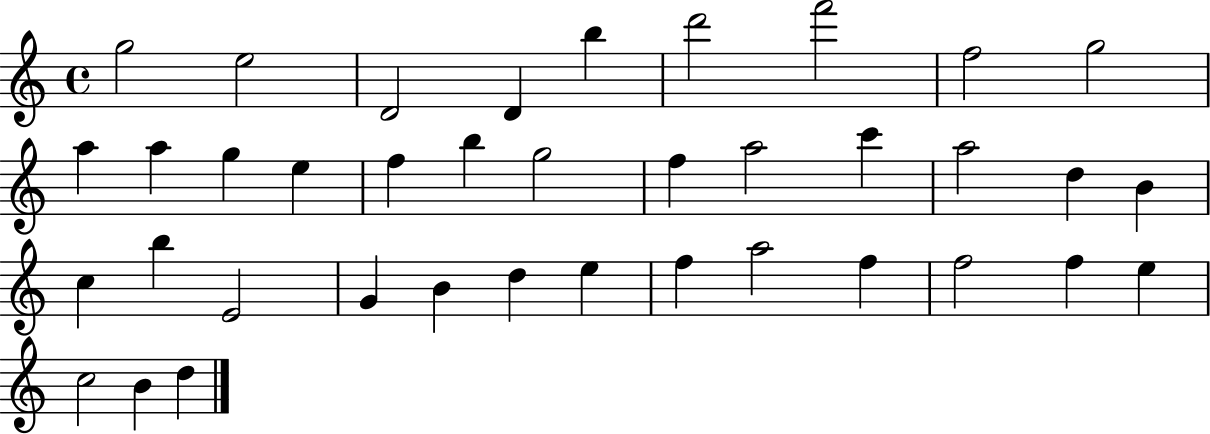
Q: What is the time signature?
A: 4/4